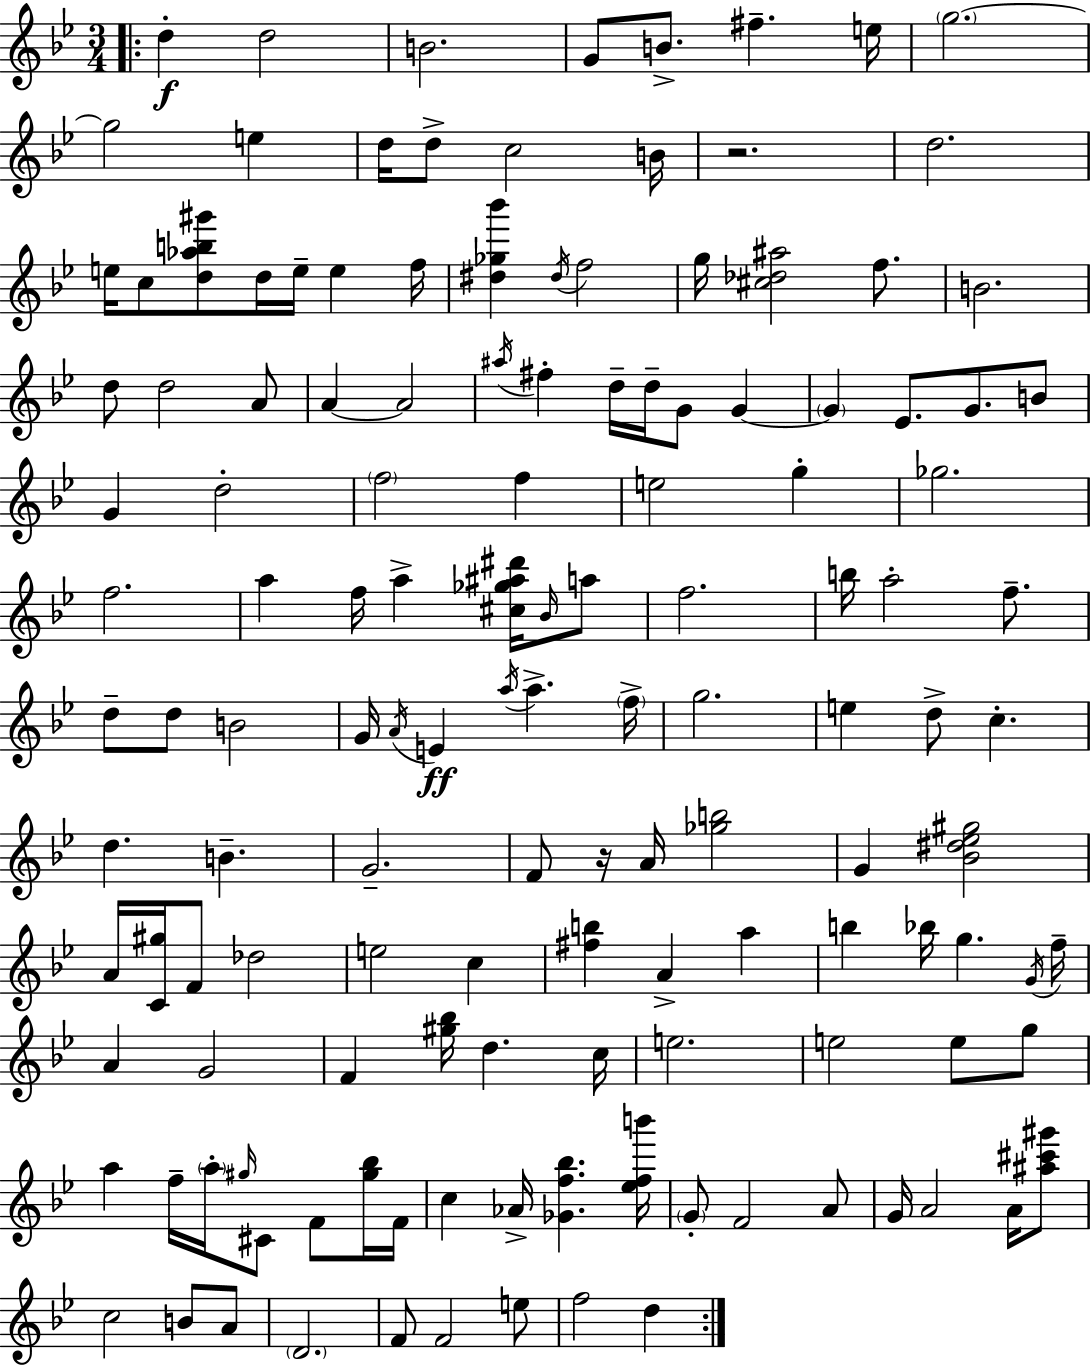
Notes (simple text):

D5/q D5/h B4/h. G4/e B4/e. F#5/q. E5/s G5/h. G5/h E5/q D5/s D5/e C5/h B4/s R/h. D5/h. E5/s C5/e [D5,Ab5,B5,G#6]/e D5/s E5/s E5/q F5/s [D#5,Gb5,Bb6]/q {D#5/s} F5/h G5/s [C#5,Db5,A#5]/h F5/e. B4/h. D5/e D5/h A4/e A4/q A4/h {A#5/s} F#5/q D5/s D5/s G4/e G4/q G4/q Eb4/e. G4/e. B4/e G4/q D5/h F5/h F5/q E5/h G5/q Gb5/h. F5/h. A5/q F5/s A5/q [C#5,Gb5,A#5,D#6]/s {Bb4/s} A5/e F5/h. B5/s A5/h F5/e. D5/e D5/e B4/h G4/s {A4/s} E4/q {A5/s} A5/q. F5/s G5/h. E5/q D5/e C5/q. D5/q. B4/q. G4/h. F4/e R/s A4/s [Gb5,B5]/h G4/q [Bb4,D#5,Eb5,G#5]/h A4/s [C4,G#5]/s F4/e Db5/h E5/h C5/q [F#5,B5]/q A4/q A5/q B5/q Bb5/s G5/q. {G4/s} F5/s A4/q G4/h F4/q [G#5,Bb5]/s D5/q. C5/s E5/h. E5/h E5/e G5/e A5/q F5/s A5/s {G#5/s} C#4/e F4/e [G#5,Bb5]/s F4/s C5/q Ab4/s [Gb4,F5,Bb5]/q. [Eb5,F5,B6]/s G4/e F4/h A4/e G4/s A4/h A4/s [A#5,C#6,G#6]/e C5/h B4/e A4/e D4/h. F4/e F4/h E5/e F5/h D5/q